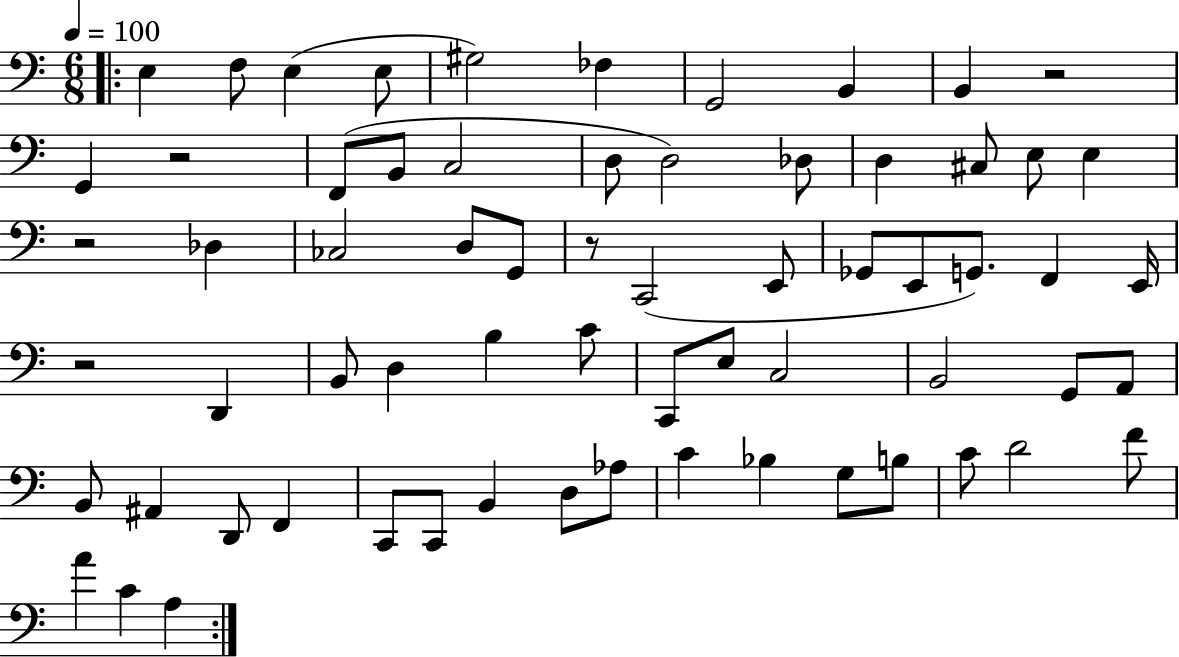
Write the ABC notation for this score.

X:1
T:
M:6/8
L:1/8
Q:1/4=100
K:C clef=bass
|: E,2 F, (E,2 E, | ^G,4) _F,2 | G,,4 B,,2 | B,,2 z4 |
G,,2 z4 | (F,, B,, C,4 | D, D,4) _D, | D,2 ^C, E, E,2 |
z4 _D,2 | _C,4 D, G,, | z (C,,4 E,, | _G,, E,, =G,,3/2) F,,2 E,,/2 |
z4 D,,2 | B,, D,2 B,2 C | C,, E, C,4 | B,,4 G,, A,, |
B,, ^A,,2 D,, F,,2 | C,, C,, B,,2 D, _A, | C2 _B,2 G, =B, | C D4 F |
A2 C2 A,2 :|